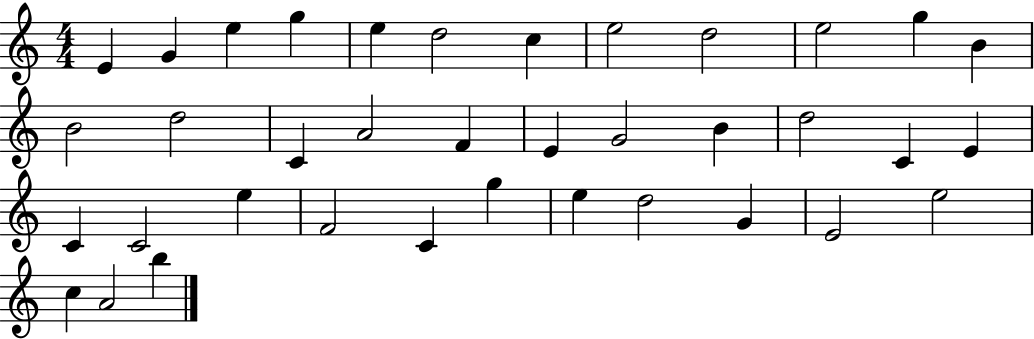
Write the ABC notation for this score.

X:1
T:
M:4/4
L:1/8
K:C
E2 G2 e2 g2 | e2 d4 c2 | e4 d4 | e4 g2 B2 |
B4 d4 | C2 A4 F2 | E2 G4 B2 | d4 C2 E2 |
C2 C4 e2 | F4 C2 g2 | e2 d4 G2 | E4 e4 |
c2 A4 b2 |]